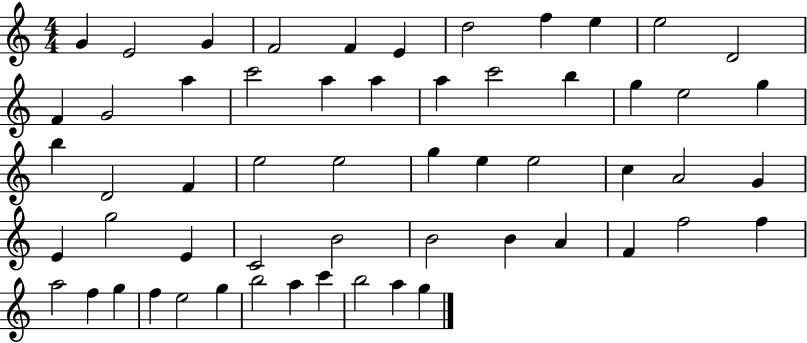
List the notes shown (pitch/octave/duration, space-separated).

G4/q E4/h G4/q F4/h F4/q E4/q D5/h F5/q E5/q E5/h D4/h F4/q G4/h A5/q C6/h A5/q A5/q A5/q C6/h B5/q G5/q E5/h G5/q B5/q D4/h F4/q E5/h E5/h G5/q E5/q E5/h C5/q A4/h G4/q E4/q G5/h E4/q C4/h B4/h B4/h B4/q A4/q F4/q F5/h F5/q A5/h F5/q G5/q F5/q E5/h G5/q B5/h A5/q C6/q B5/h A5/q G5/q